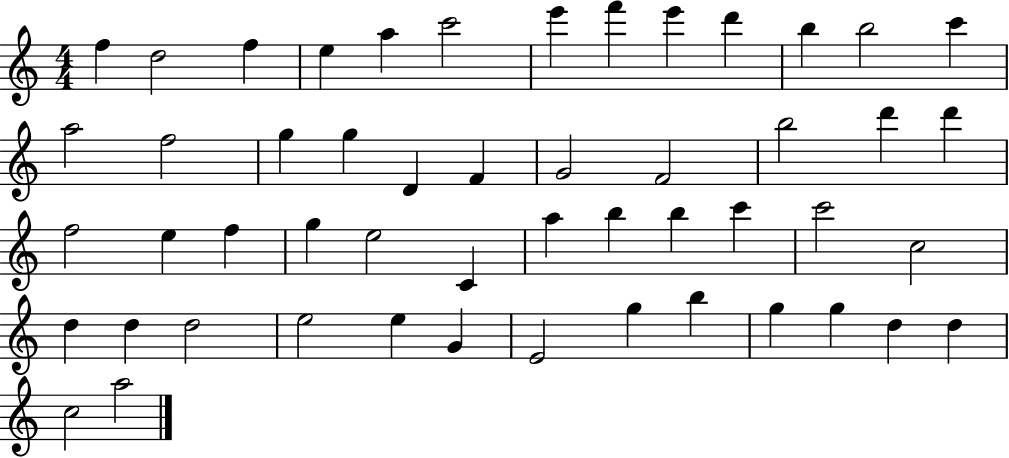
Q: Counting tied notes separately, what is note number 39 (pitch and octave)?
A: D5